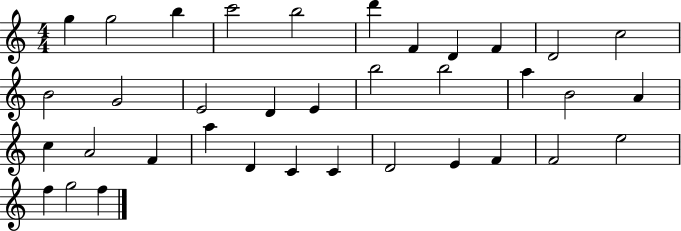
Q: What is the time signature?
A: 4/4